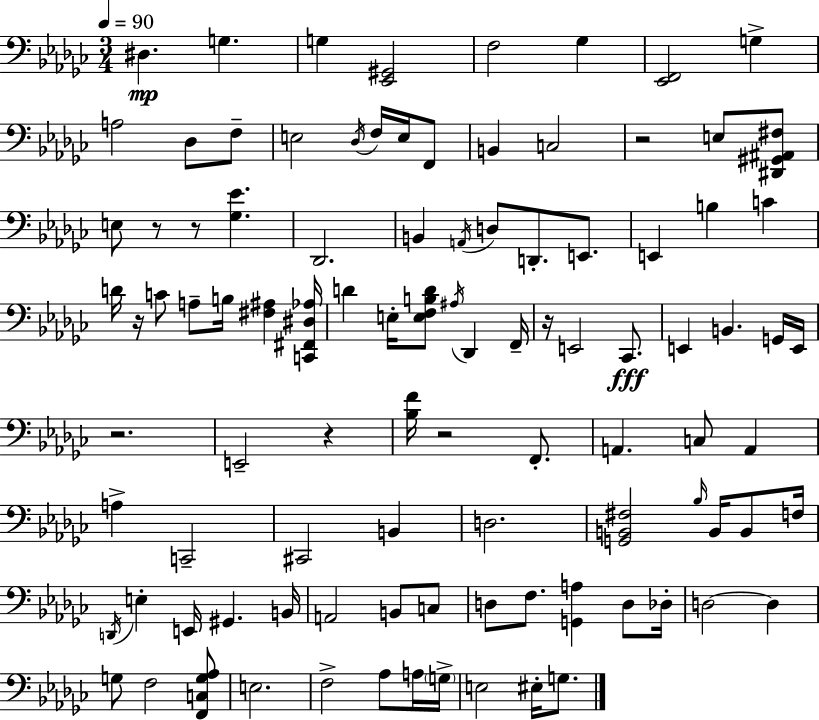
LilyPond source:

{
  \clef bass
  \numericTimeSignature
  \time 3/4
  \key ees \minor
  \tempo 4 = 90
  dis4.\mp g4. | g4 <ees, gis,>2 | f2 ges4 | <ees, f,>2 g4-> | \break a2 des8 f8-- | e2 \acciaccatura { des16 } f16 e16 f,8 | b,4 c2 | r2 e8 <dis, gis, ais, fis>8 | \break e8 r8 r8 <ges ees'>4. | des,2. | b,4 \acciaccatura { a,16 } d8 d,8.-. e,8. | e,4 b4 c'4 | \break d'16 r16 c'8 a8-- b16 <fis ais>4 <c, fis, dis aes>16 | d'4 e16-. <e f b d'>8 \acciaccatura { ais16 } des,4 f,16-- | r16 e,2 ces,8.\fff | e,4 b,4. g,16 e,16 | \break r2. | e,2-- r4 | <bes f'>16 r2 f,8.-. | a,4. c8 a,4 | \break a4-> c,2-- | cis,2 b,4 | d2. | <g, b, fis>2 \grace { bes16 } b,16 b,8 f16 | \break \acciaccatura { d,16 } e4-. e,16 gis,4. b,16 | a,2 b,8 c8 | d8 f8. <g, a>4 d8 des16-. | d2~ d4 | \break g8 f2 <f, c g aes>8 | e2. | f2-> aes8 a16 \parenthesize g16-> | e2 eis16-. g8. | \break \bar "|."
}